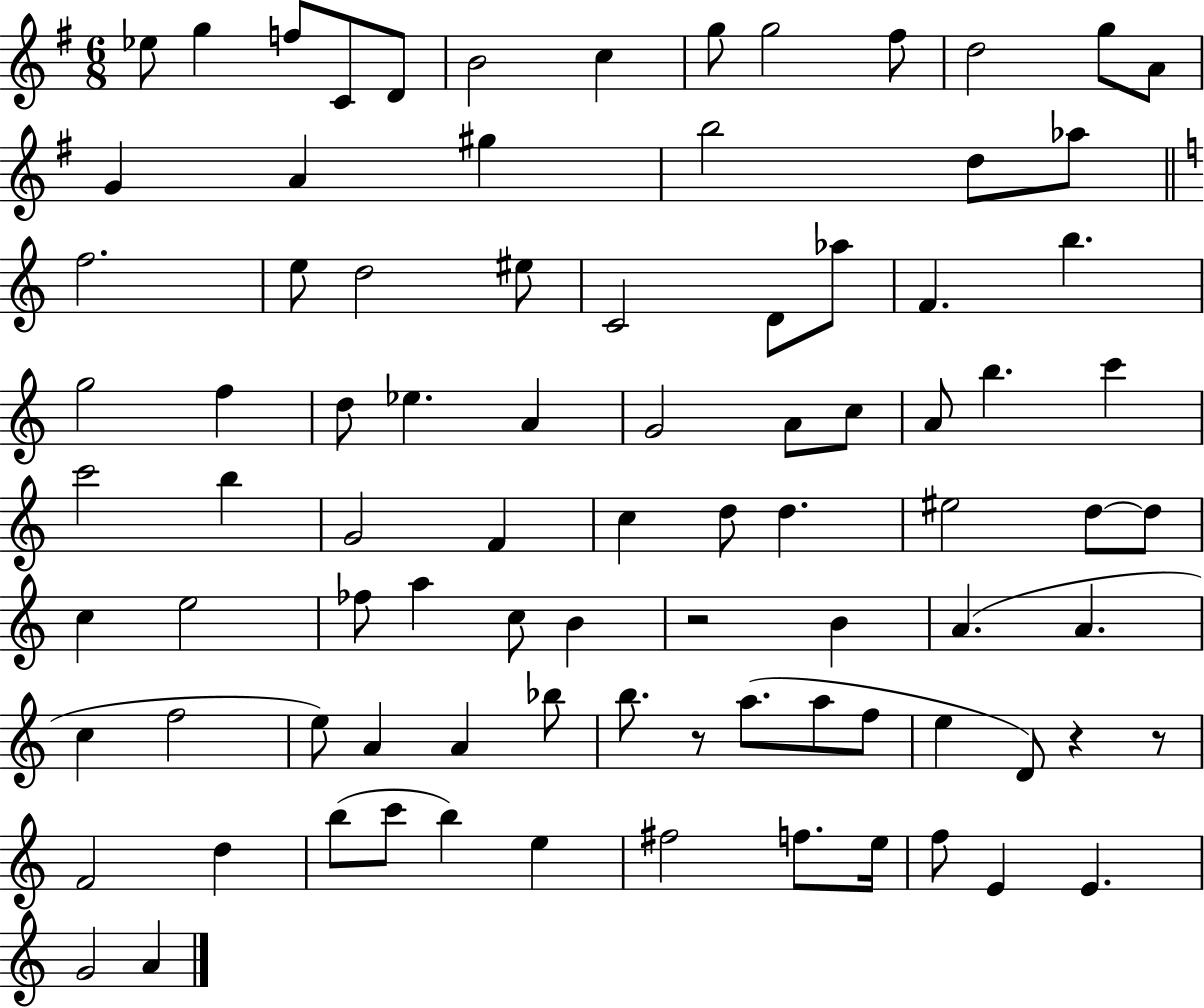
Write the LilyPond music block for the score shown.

{
  \clef treble
  \numericTimeSignature
  \time 6/8
  \key g \major
  ees''8 g''4 f''8 c'8 d'8 | b'2 c''4 | g''8 g''2 fis''8 | d''2 g''8 a'8 | \break g'4 a'4 gis''4 | b''2 d''8 aes''8 | \bar "||" \break \key c \major f''2. | e''8 d''2 eis''8 | c'2 d'8 aes''8 | f'4. b''4. | \break g''2 f''4 | d''8 ees''4. a'4 | g'2 a'8 c''8 | a'8 b''4. c'''4 | \break c'''2 b''4 | g'2 f'4 | c''4 d''8 d''4. | eis''2 d''8~ d''8 | \break c''4 e''2 | fes''8 a''4 c''8 b'4 | r2 b'4 | a'4.( a'4. | \break c''4 f''2 | e''8) a'4 a'4 bes''8 | b''8. r8 a''8.( a''8 f''8 | e''4 d'8) r4 r8 | \break f'2 d''4 | b''8( c'''8 b''4) e''4 | fis''2 f''8. e''16 | f''8 e'4 e'4. | \break g'2 a'4 | \bar "|."
}